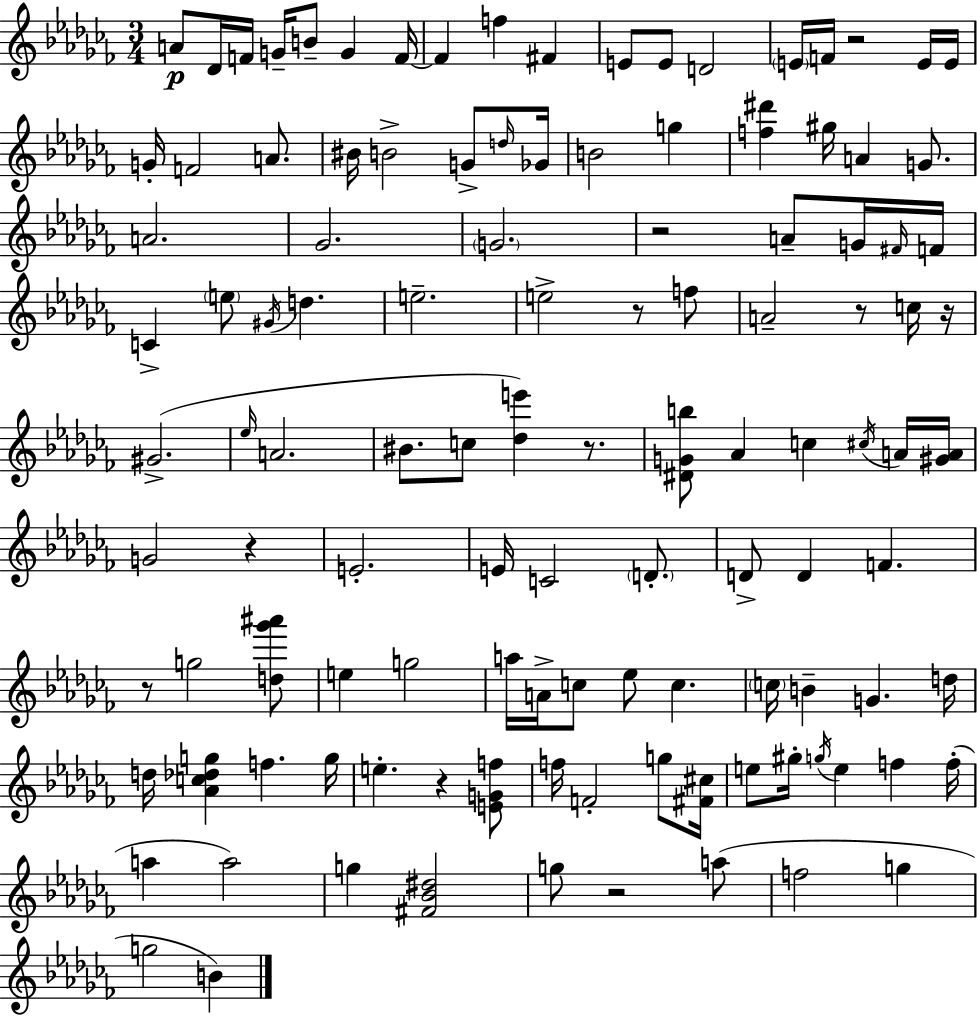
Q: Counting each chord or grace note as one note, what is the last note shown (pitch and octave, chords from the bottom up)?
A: B4